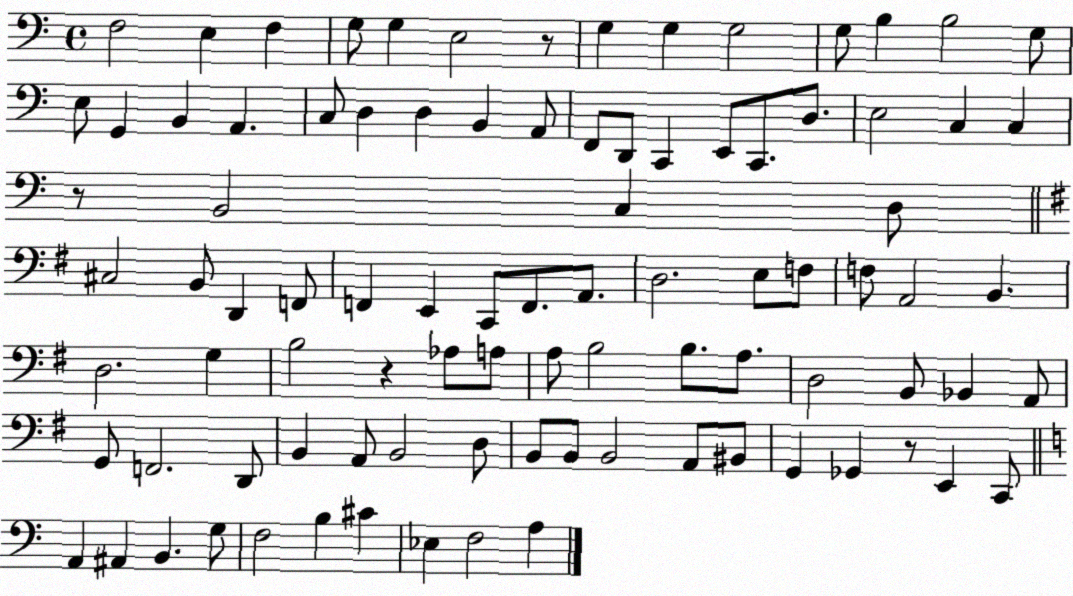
X:1
T:
M:C
L:1/8
K:C clef=bass
F,4 E,2 F,2 | G, G,2 E,4 z | G,2 G,2 G,4 | G, B,2 B,4 G, |
E, G,,2 B,,2 A,,3 | C, D,2 D,2 B,,2 A,, | F,, D,, C,,2 E,, C,,3/2 D,3/2 | E,4 C,2 C,2 |
z B,,4 C,2 D, ||
K:Em clef=bass
^C,4 B,, D,,2 =F,, | =F,,2 E,,2 C,, =F,,3/2 A,,3/2 | D,6 E, =F, | =F, A,,4 B,,3 |
D,6 G,2 | B,4 z2 _A, =A, | A, B,4 B,3/2 A,3/2 | D,4 B,, _B,,2 A,, |
G,, =F,,6 D,, | B,,2 A,, B,,4 D, | B,, B,, B,,4 A,, ^B,, | G,,2 _G,,2 z E,,2 C,, ||
K:C clef=bass
A,,2 ^A,,2 B,,3 G, | F,4 B,2 ^C2 | _E,2 F,4 A,2 |]